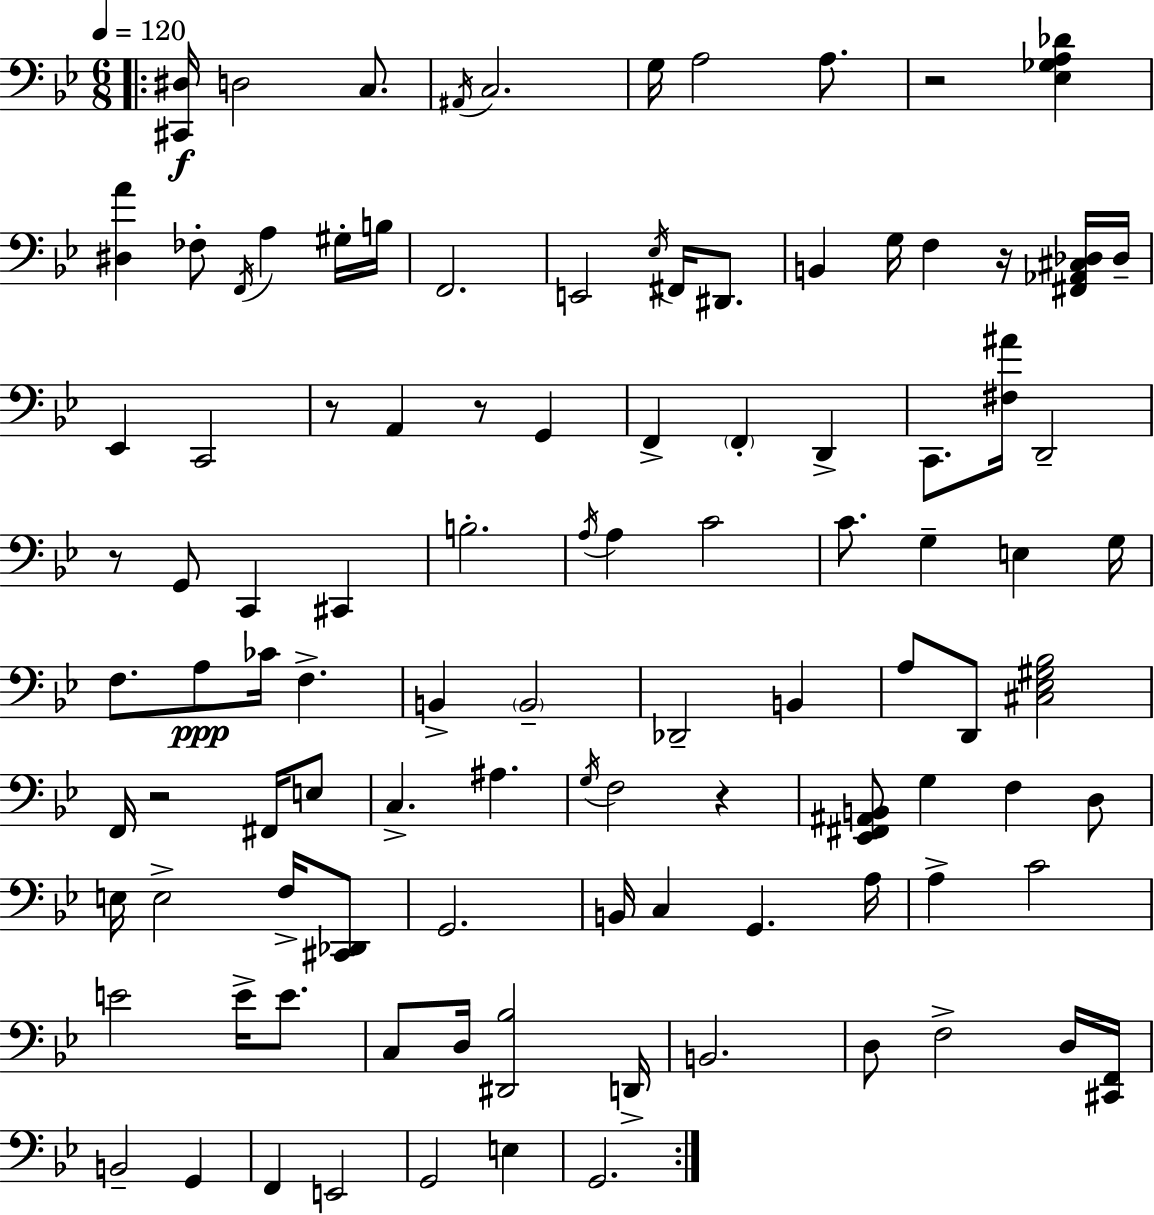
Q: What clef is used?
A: bass